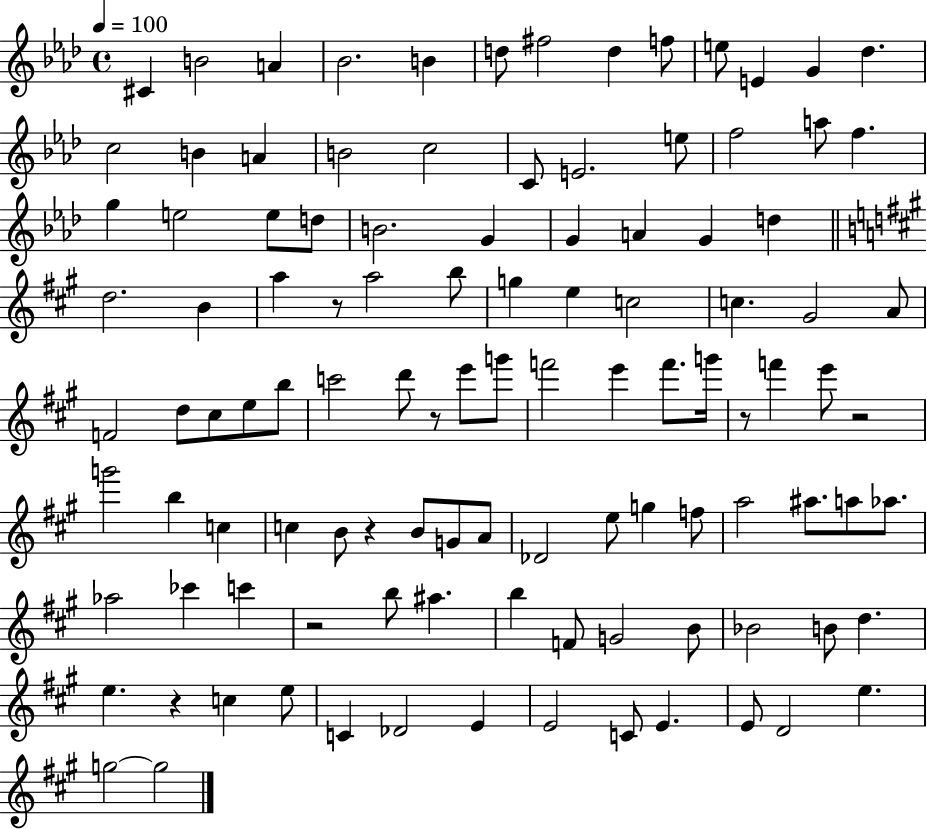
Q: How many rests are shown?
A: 7